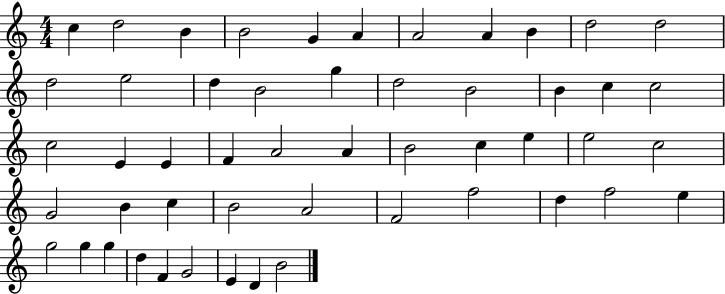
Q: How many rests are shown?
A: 0